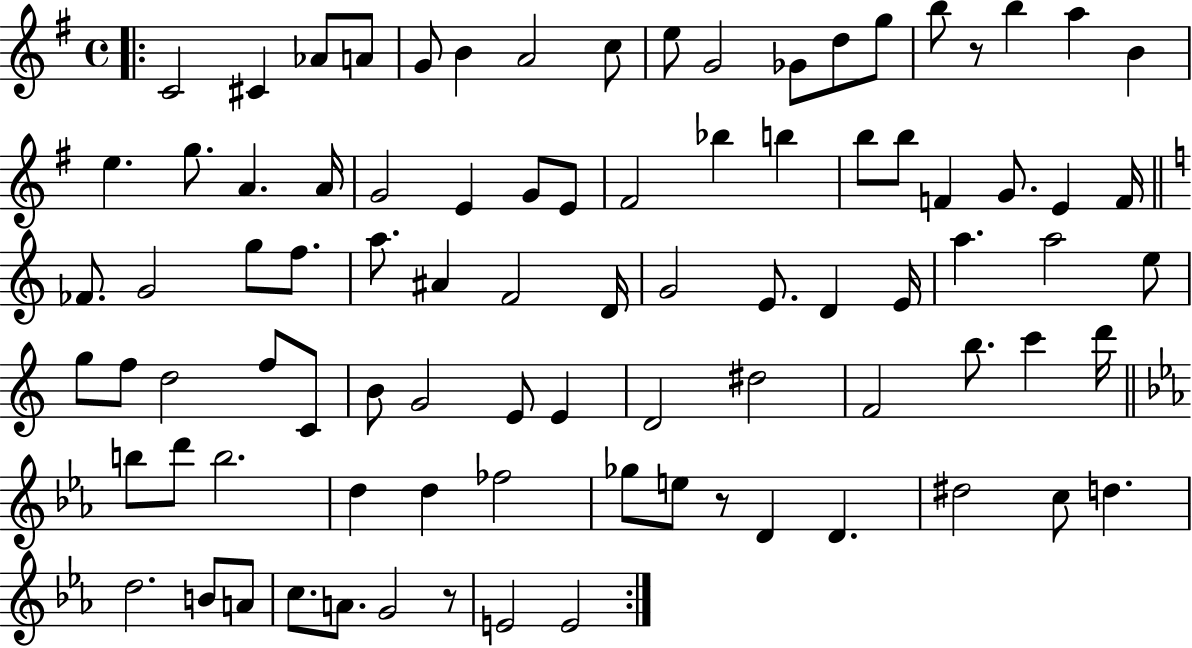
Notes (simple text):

C4/h C#4/q Ab4/e A4/e G4/e B4/q A4/h C5/e E5/e G4/h Gb4/e D5/e G5/e B5/e R/e B5/q A5/q B4/q E5/q. G5/e. A4/q. A4/s G4/h E4/q G4/e E4/e F#4/h Bb5/q B5/q B5/e B5/e F4/q G4/e. E4/q F4/s Fb4/e. G4/h G5/e F5/e. A5/e. A#4/q F4/h D4/s G4/h E4/e. D4/q E4/s A5/q. A5/h E5/e G5/e F5/e D5/h F5/e C4/e B4/e G4/h E4/e E4/q D4/h D#5/h F4/h B5/e. C6/q D6/s B5/e D6/e B5/h. D5/q D5/q Fb5/h Gb5/e E5/e R/e D4/q D4/q. D#5/h C5/e D5/q. D5/h. B4/e A4/e C5/e. A4/e. G4/h R/e E4/h E4/h